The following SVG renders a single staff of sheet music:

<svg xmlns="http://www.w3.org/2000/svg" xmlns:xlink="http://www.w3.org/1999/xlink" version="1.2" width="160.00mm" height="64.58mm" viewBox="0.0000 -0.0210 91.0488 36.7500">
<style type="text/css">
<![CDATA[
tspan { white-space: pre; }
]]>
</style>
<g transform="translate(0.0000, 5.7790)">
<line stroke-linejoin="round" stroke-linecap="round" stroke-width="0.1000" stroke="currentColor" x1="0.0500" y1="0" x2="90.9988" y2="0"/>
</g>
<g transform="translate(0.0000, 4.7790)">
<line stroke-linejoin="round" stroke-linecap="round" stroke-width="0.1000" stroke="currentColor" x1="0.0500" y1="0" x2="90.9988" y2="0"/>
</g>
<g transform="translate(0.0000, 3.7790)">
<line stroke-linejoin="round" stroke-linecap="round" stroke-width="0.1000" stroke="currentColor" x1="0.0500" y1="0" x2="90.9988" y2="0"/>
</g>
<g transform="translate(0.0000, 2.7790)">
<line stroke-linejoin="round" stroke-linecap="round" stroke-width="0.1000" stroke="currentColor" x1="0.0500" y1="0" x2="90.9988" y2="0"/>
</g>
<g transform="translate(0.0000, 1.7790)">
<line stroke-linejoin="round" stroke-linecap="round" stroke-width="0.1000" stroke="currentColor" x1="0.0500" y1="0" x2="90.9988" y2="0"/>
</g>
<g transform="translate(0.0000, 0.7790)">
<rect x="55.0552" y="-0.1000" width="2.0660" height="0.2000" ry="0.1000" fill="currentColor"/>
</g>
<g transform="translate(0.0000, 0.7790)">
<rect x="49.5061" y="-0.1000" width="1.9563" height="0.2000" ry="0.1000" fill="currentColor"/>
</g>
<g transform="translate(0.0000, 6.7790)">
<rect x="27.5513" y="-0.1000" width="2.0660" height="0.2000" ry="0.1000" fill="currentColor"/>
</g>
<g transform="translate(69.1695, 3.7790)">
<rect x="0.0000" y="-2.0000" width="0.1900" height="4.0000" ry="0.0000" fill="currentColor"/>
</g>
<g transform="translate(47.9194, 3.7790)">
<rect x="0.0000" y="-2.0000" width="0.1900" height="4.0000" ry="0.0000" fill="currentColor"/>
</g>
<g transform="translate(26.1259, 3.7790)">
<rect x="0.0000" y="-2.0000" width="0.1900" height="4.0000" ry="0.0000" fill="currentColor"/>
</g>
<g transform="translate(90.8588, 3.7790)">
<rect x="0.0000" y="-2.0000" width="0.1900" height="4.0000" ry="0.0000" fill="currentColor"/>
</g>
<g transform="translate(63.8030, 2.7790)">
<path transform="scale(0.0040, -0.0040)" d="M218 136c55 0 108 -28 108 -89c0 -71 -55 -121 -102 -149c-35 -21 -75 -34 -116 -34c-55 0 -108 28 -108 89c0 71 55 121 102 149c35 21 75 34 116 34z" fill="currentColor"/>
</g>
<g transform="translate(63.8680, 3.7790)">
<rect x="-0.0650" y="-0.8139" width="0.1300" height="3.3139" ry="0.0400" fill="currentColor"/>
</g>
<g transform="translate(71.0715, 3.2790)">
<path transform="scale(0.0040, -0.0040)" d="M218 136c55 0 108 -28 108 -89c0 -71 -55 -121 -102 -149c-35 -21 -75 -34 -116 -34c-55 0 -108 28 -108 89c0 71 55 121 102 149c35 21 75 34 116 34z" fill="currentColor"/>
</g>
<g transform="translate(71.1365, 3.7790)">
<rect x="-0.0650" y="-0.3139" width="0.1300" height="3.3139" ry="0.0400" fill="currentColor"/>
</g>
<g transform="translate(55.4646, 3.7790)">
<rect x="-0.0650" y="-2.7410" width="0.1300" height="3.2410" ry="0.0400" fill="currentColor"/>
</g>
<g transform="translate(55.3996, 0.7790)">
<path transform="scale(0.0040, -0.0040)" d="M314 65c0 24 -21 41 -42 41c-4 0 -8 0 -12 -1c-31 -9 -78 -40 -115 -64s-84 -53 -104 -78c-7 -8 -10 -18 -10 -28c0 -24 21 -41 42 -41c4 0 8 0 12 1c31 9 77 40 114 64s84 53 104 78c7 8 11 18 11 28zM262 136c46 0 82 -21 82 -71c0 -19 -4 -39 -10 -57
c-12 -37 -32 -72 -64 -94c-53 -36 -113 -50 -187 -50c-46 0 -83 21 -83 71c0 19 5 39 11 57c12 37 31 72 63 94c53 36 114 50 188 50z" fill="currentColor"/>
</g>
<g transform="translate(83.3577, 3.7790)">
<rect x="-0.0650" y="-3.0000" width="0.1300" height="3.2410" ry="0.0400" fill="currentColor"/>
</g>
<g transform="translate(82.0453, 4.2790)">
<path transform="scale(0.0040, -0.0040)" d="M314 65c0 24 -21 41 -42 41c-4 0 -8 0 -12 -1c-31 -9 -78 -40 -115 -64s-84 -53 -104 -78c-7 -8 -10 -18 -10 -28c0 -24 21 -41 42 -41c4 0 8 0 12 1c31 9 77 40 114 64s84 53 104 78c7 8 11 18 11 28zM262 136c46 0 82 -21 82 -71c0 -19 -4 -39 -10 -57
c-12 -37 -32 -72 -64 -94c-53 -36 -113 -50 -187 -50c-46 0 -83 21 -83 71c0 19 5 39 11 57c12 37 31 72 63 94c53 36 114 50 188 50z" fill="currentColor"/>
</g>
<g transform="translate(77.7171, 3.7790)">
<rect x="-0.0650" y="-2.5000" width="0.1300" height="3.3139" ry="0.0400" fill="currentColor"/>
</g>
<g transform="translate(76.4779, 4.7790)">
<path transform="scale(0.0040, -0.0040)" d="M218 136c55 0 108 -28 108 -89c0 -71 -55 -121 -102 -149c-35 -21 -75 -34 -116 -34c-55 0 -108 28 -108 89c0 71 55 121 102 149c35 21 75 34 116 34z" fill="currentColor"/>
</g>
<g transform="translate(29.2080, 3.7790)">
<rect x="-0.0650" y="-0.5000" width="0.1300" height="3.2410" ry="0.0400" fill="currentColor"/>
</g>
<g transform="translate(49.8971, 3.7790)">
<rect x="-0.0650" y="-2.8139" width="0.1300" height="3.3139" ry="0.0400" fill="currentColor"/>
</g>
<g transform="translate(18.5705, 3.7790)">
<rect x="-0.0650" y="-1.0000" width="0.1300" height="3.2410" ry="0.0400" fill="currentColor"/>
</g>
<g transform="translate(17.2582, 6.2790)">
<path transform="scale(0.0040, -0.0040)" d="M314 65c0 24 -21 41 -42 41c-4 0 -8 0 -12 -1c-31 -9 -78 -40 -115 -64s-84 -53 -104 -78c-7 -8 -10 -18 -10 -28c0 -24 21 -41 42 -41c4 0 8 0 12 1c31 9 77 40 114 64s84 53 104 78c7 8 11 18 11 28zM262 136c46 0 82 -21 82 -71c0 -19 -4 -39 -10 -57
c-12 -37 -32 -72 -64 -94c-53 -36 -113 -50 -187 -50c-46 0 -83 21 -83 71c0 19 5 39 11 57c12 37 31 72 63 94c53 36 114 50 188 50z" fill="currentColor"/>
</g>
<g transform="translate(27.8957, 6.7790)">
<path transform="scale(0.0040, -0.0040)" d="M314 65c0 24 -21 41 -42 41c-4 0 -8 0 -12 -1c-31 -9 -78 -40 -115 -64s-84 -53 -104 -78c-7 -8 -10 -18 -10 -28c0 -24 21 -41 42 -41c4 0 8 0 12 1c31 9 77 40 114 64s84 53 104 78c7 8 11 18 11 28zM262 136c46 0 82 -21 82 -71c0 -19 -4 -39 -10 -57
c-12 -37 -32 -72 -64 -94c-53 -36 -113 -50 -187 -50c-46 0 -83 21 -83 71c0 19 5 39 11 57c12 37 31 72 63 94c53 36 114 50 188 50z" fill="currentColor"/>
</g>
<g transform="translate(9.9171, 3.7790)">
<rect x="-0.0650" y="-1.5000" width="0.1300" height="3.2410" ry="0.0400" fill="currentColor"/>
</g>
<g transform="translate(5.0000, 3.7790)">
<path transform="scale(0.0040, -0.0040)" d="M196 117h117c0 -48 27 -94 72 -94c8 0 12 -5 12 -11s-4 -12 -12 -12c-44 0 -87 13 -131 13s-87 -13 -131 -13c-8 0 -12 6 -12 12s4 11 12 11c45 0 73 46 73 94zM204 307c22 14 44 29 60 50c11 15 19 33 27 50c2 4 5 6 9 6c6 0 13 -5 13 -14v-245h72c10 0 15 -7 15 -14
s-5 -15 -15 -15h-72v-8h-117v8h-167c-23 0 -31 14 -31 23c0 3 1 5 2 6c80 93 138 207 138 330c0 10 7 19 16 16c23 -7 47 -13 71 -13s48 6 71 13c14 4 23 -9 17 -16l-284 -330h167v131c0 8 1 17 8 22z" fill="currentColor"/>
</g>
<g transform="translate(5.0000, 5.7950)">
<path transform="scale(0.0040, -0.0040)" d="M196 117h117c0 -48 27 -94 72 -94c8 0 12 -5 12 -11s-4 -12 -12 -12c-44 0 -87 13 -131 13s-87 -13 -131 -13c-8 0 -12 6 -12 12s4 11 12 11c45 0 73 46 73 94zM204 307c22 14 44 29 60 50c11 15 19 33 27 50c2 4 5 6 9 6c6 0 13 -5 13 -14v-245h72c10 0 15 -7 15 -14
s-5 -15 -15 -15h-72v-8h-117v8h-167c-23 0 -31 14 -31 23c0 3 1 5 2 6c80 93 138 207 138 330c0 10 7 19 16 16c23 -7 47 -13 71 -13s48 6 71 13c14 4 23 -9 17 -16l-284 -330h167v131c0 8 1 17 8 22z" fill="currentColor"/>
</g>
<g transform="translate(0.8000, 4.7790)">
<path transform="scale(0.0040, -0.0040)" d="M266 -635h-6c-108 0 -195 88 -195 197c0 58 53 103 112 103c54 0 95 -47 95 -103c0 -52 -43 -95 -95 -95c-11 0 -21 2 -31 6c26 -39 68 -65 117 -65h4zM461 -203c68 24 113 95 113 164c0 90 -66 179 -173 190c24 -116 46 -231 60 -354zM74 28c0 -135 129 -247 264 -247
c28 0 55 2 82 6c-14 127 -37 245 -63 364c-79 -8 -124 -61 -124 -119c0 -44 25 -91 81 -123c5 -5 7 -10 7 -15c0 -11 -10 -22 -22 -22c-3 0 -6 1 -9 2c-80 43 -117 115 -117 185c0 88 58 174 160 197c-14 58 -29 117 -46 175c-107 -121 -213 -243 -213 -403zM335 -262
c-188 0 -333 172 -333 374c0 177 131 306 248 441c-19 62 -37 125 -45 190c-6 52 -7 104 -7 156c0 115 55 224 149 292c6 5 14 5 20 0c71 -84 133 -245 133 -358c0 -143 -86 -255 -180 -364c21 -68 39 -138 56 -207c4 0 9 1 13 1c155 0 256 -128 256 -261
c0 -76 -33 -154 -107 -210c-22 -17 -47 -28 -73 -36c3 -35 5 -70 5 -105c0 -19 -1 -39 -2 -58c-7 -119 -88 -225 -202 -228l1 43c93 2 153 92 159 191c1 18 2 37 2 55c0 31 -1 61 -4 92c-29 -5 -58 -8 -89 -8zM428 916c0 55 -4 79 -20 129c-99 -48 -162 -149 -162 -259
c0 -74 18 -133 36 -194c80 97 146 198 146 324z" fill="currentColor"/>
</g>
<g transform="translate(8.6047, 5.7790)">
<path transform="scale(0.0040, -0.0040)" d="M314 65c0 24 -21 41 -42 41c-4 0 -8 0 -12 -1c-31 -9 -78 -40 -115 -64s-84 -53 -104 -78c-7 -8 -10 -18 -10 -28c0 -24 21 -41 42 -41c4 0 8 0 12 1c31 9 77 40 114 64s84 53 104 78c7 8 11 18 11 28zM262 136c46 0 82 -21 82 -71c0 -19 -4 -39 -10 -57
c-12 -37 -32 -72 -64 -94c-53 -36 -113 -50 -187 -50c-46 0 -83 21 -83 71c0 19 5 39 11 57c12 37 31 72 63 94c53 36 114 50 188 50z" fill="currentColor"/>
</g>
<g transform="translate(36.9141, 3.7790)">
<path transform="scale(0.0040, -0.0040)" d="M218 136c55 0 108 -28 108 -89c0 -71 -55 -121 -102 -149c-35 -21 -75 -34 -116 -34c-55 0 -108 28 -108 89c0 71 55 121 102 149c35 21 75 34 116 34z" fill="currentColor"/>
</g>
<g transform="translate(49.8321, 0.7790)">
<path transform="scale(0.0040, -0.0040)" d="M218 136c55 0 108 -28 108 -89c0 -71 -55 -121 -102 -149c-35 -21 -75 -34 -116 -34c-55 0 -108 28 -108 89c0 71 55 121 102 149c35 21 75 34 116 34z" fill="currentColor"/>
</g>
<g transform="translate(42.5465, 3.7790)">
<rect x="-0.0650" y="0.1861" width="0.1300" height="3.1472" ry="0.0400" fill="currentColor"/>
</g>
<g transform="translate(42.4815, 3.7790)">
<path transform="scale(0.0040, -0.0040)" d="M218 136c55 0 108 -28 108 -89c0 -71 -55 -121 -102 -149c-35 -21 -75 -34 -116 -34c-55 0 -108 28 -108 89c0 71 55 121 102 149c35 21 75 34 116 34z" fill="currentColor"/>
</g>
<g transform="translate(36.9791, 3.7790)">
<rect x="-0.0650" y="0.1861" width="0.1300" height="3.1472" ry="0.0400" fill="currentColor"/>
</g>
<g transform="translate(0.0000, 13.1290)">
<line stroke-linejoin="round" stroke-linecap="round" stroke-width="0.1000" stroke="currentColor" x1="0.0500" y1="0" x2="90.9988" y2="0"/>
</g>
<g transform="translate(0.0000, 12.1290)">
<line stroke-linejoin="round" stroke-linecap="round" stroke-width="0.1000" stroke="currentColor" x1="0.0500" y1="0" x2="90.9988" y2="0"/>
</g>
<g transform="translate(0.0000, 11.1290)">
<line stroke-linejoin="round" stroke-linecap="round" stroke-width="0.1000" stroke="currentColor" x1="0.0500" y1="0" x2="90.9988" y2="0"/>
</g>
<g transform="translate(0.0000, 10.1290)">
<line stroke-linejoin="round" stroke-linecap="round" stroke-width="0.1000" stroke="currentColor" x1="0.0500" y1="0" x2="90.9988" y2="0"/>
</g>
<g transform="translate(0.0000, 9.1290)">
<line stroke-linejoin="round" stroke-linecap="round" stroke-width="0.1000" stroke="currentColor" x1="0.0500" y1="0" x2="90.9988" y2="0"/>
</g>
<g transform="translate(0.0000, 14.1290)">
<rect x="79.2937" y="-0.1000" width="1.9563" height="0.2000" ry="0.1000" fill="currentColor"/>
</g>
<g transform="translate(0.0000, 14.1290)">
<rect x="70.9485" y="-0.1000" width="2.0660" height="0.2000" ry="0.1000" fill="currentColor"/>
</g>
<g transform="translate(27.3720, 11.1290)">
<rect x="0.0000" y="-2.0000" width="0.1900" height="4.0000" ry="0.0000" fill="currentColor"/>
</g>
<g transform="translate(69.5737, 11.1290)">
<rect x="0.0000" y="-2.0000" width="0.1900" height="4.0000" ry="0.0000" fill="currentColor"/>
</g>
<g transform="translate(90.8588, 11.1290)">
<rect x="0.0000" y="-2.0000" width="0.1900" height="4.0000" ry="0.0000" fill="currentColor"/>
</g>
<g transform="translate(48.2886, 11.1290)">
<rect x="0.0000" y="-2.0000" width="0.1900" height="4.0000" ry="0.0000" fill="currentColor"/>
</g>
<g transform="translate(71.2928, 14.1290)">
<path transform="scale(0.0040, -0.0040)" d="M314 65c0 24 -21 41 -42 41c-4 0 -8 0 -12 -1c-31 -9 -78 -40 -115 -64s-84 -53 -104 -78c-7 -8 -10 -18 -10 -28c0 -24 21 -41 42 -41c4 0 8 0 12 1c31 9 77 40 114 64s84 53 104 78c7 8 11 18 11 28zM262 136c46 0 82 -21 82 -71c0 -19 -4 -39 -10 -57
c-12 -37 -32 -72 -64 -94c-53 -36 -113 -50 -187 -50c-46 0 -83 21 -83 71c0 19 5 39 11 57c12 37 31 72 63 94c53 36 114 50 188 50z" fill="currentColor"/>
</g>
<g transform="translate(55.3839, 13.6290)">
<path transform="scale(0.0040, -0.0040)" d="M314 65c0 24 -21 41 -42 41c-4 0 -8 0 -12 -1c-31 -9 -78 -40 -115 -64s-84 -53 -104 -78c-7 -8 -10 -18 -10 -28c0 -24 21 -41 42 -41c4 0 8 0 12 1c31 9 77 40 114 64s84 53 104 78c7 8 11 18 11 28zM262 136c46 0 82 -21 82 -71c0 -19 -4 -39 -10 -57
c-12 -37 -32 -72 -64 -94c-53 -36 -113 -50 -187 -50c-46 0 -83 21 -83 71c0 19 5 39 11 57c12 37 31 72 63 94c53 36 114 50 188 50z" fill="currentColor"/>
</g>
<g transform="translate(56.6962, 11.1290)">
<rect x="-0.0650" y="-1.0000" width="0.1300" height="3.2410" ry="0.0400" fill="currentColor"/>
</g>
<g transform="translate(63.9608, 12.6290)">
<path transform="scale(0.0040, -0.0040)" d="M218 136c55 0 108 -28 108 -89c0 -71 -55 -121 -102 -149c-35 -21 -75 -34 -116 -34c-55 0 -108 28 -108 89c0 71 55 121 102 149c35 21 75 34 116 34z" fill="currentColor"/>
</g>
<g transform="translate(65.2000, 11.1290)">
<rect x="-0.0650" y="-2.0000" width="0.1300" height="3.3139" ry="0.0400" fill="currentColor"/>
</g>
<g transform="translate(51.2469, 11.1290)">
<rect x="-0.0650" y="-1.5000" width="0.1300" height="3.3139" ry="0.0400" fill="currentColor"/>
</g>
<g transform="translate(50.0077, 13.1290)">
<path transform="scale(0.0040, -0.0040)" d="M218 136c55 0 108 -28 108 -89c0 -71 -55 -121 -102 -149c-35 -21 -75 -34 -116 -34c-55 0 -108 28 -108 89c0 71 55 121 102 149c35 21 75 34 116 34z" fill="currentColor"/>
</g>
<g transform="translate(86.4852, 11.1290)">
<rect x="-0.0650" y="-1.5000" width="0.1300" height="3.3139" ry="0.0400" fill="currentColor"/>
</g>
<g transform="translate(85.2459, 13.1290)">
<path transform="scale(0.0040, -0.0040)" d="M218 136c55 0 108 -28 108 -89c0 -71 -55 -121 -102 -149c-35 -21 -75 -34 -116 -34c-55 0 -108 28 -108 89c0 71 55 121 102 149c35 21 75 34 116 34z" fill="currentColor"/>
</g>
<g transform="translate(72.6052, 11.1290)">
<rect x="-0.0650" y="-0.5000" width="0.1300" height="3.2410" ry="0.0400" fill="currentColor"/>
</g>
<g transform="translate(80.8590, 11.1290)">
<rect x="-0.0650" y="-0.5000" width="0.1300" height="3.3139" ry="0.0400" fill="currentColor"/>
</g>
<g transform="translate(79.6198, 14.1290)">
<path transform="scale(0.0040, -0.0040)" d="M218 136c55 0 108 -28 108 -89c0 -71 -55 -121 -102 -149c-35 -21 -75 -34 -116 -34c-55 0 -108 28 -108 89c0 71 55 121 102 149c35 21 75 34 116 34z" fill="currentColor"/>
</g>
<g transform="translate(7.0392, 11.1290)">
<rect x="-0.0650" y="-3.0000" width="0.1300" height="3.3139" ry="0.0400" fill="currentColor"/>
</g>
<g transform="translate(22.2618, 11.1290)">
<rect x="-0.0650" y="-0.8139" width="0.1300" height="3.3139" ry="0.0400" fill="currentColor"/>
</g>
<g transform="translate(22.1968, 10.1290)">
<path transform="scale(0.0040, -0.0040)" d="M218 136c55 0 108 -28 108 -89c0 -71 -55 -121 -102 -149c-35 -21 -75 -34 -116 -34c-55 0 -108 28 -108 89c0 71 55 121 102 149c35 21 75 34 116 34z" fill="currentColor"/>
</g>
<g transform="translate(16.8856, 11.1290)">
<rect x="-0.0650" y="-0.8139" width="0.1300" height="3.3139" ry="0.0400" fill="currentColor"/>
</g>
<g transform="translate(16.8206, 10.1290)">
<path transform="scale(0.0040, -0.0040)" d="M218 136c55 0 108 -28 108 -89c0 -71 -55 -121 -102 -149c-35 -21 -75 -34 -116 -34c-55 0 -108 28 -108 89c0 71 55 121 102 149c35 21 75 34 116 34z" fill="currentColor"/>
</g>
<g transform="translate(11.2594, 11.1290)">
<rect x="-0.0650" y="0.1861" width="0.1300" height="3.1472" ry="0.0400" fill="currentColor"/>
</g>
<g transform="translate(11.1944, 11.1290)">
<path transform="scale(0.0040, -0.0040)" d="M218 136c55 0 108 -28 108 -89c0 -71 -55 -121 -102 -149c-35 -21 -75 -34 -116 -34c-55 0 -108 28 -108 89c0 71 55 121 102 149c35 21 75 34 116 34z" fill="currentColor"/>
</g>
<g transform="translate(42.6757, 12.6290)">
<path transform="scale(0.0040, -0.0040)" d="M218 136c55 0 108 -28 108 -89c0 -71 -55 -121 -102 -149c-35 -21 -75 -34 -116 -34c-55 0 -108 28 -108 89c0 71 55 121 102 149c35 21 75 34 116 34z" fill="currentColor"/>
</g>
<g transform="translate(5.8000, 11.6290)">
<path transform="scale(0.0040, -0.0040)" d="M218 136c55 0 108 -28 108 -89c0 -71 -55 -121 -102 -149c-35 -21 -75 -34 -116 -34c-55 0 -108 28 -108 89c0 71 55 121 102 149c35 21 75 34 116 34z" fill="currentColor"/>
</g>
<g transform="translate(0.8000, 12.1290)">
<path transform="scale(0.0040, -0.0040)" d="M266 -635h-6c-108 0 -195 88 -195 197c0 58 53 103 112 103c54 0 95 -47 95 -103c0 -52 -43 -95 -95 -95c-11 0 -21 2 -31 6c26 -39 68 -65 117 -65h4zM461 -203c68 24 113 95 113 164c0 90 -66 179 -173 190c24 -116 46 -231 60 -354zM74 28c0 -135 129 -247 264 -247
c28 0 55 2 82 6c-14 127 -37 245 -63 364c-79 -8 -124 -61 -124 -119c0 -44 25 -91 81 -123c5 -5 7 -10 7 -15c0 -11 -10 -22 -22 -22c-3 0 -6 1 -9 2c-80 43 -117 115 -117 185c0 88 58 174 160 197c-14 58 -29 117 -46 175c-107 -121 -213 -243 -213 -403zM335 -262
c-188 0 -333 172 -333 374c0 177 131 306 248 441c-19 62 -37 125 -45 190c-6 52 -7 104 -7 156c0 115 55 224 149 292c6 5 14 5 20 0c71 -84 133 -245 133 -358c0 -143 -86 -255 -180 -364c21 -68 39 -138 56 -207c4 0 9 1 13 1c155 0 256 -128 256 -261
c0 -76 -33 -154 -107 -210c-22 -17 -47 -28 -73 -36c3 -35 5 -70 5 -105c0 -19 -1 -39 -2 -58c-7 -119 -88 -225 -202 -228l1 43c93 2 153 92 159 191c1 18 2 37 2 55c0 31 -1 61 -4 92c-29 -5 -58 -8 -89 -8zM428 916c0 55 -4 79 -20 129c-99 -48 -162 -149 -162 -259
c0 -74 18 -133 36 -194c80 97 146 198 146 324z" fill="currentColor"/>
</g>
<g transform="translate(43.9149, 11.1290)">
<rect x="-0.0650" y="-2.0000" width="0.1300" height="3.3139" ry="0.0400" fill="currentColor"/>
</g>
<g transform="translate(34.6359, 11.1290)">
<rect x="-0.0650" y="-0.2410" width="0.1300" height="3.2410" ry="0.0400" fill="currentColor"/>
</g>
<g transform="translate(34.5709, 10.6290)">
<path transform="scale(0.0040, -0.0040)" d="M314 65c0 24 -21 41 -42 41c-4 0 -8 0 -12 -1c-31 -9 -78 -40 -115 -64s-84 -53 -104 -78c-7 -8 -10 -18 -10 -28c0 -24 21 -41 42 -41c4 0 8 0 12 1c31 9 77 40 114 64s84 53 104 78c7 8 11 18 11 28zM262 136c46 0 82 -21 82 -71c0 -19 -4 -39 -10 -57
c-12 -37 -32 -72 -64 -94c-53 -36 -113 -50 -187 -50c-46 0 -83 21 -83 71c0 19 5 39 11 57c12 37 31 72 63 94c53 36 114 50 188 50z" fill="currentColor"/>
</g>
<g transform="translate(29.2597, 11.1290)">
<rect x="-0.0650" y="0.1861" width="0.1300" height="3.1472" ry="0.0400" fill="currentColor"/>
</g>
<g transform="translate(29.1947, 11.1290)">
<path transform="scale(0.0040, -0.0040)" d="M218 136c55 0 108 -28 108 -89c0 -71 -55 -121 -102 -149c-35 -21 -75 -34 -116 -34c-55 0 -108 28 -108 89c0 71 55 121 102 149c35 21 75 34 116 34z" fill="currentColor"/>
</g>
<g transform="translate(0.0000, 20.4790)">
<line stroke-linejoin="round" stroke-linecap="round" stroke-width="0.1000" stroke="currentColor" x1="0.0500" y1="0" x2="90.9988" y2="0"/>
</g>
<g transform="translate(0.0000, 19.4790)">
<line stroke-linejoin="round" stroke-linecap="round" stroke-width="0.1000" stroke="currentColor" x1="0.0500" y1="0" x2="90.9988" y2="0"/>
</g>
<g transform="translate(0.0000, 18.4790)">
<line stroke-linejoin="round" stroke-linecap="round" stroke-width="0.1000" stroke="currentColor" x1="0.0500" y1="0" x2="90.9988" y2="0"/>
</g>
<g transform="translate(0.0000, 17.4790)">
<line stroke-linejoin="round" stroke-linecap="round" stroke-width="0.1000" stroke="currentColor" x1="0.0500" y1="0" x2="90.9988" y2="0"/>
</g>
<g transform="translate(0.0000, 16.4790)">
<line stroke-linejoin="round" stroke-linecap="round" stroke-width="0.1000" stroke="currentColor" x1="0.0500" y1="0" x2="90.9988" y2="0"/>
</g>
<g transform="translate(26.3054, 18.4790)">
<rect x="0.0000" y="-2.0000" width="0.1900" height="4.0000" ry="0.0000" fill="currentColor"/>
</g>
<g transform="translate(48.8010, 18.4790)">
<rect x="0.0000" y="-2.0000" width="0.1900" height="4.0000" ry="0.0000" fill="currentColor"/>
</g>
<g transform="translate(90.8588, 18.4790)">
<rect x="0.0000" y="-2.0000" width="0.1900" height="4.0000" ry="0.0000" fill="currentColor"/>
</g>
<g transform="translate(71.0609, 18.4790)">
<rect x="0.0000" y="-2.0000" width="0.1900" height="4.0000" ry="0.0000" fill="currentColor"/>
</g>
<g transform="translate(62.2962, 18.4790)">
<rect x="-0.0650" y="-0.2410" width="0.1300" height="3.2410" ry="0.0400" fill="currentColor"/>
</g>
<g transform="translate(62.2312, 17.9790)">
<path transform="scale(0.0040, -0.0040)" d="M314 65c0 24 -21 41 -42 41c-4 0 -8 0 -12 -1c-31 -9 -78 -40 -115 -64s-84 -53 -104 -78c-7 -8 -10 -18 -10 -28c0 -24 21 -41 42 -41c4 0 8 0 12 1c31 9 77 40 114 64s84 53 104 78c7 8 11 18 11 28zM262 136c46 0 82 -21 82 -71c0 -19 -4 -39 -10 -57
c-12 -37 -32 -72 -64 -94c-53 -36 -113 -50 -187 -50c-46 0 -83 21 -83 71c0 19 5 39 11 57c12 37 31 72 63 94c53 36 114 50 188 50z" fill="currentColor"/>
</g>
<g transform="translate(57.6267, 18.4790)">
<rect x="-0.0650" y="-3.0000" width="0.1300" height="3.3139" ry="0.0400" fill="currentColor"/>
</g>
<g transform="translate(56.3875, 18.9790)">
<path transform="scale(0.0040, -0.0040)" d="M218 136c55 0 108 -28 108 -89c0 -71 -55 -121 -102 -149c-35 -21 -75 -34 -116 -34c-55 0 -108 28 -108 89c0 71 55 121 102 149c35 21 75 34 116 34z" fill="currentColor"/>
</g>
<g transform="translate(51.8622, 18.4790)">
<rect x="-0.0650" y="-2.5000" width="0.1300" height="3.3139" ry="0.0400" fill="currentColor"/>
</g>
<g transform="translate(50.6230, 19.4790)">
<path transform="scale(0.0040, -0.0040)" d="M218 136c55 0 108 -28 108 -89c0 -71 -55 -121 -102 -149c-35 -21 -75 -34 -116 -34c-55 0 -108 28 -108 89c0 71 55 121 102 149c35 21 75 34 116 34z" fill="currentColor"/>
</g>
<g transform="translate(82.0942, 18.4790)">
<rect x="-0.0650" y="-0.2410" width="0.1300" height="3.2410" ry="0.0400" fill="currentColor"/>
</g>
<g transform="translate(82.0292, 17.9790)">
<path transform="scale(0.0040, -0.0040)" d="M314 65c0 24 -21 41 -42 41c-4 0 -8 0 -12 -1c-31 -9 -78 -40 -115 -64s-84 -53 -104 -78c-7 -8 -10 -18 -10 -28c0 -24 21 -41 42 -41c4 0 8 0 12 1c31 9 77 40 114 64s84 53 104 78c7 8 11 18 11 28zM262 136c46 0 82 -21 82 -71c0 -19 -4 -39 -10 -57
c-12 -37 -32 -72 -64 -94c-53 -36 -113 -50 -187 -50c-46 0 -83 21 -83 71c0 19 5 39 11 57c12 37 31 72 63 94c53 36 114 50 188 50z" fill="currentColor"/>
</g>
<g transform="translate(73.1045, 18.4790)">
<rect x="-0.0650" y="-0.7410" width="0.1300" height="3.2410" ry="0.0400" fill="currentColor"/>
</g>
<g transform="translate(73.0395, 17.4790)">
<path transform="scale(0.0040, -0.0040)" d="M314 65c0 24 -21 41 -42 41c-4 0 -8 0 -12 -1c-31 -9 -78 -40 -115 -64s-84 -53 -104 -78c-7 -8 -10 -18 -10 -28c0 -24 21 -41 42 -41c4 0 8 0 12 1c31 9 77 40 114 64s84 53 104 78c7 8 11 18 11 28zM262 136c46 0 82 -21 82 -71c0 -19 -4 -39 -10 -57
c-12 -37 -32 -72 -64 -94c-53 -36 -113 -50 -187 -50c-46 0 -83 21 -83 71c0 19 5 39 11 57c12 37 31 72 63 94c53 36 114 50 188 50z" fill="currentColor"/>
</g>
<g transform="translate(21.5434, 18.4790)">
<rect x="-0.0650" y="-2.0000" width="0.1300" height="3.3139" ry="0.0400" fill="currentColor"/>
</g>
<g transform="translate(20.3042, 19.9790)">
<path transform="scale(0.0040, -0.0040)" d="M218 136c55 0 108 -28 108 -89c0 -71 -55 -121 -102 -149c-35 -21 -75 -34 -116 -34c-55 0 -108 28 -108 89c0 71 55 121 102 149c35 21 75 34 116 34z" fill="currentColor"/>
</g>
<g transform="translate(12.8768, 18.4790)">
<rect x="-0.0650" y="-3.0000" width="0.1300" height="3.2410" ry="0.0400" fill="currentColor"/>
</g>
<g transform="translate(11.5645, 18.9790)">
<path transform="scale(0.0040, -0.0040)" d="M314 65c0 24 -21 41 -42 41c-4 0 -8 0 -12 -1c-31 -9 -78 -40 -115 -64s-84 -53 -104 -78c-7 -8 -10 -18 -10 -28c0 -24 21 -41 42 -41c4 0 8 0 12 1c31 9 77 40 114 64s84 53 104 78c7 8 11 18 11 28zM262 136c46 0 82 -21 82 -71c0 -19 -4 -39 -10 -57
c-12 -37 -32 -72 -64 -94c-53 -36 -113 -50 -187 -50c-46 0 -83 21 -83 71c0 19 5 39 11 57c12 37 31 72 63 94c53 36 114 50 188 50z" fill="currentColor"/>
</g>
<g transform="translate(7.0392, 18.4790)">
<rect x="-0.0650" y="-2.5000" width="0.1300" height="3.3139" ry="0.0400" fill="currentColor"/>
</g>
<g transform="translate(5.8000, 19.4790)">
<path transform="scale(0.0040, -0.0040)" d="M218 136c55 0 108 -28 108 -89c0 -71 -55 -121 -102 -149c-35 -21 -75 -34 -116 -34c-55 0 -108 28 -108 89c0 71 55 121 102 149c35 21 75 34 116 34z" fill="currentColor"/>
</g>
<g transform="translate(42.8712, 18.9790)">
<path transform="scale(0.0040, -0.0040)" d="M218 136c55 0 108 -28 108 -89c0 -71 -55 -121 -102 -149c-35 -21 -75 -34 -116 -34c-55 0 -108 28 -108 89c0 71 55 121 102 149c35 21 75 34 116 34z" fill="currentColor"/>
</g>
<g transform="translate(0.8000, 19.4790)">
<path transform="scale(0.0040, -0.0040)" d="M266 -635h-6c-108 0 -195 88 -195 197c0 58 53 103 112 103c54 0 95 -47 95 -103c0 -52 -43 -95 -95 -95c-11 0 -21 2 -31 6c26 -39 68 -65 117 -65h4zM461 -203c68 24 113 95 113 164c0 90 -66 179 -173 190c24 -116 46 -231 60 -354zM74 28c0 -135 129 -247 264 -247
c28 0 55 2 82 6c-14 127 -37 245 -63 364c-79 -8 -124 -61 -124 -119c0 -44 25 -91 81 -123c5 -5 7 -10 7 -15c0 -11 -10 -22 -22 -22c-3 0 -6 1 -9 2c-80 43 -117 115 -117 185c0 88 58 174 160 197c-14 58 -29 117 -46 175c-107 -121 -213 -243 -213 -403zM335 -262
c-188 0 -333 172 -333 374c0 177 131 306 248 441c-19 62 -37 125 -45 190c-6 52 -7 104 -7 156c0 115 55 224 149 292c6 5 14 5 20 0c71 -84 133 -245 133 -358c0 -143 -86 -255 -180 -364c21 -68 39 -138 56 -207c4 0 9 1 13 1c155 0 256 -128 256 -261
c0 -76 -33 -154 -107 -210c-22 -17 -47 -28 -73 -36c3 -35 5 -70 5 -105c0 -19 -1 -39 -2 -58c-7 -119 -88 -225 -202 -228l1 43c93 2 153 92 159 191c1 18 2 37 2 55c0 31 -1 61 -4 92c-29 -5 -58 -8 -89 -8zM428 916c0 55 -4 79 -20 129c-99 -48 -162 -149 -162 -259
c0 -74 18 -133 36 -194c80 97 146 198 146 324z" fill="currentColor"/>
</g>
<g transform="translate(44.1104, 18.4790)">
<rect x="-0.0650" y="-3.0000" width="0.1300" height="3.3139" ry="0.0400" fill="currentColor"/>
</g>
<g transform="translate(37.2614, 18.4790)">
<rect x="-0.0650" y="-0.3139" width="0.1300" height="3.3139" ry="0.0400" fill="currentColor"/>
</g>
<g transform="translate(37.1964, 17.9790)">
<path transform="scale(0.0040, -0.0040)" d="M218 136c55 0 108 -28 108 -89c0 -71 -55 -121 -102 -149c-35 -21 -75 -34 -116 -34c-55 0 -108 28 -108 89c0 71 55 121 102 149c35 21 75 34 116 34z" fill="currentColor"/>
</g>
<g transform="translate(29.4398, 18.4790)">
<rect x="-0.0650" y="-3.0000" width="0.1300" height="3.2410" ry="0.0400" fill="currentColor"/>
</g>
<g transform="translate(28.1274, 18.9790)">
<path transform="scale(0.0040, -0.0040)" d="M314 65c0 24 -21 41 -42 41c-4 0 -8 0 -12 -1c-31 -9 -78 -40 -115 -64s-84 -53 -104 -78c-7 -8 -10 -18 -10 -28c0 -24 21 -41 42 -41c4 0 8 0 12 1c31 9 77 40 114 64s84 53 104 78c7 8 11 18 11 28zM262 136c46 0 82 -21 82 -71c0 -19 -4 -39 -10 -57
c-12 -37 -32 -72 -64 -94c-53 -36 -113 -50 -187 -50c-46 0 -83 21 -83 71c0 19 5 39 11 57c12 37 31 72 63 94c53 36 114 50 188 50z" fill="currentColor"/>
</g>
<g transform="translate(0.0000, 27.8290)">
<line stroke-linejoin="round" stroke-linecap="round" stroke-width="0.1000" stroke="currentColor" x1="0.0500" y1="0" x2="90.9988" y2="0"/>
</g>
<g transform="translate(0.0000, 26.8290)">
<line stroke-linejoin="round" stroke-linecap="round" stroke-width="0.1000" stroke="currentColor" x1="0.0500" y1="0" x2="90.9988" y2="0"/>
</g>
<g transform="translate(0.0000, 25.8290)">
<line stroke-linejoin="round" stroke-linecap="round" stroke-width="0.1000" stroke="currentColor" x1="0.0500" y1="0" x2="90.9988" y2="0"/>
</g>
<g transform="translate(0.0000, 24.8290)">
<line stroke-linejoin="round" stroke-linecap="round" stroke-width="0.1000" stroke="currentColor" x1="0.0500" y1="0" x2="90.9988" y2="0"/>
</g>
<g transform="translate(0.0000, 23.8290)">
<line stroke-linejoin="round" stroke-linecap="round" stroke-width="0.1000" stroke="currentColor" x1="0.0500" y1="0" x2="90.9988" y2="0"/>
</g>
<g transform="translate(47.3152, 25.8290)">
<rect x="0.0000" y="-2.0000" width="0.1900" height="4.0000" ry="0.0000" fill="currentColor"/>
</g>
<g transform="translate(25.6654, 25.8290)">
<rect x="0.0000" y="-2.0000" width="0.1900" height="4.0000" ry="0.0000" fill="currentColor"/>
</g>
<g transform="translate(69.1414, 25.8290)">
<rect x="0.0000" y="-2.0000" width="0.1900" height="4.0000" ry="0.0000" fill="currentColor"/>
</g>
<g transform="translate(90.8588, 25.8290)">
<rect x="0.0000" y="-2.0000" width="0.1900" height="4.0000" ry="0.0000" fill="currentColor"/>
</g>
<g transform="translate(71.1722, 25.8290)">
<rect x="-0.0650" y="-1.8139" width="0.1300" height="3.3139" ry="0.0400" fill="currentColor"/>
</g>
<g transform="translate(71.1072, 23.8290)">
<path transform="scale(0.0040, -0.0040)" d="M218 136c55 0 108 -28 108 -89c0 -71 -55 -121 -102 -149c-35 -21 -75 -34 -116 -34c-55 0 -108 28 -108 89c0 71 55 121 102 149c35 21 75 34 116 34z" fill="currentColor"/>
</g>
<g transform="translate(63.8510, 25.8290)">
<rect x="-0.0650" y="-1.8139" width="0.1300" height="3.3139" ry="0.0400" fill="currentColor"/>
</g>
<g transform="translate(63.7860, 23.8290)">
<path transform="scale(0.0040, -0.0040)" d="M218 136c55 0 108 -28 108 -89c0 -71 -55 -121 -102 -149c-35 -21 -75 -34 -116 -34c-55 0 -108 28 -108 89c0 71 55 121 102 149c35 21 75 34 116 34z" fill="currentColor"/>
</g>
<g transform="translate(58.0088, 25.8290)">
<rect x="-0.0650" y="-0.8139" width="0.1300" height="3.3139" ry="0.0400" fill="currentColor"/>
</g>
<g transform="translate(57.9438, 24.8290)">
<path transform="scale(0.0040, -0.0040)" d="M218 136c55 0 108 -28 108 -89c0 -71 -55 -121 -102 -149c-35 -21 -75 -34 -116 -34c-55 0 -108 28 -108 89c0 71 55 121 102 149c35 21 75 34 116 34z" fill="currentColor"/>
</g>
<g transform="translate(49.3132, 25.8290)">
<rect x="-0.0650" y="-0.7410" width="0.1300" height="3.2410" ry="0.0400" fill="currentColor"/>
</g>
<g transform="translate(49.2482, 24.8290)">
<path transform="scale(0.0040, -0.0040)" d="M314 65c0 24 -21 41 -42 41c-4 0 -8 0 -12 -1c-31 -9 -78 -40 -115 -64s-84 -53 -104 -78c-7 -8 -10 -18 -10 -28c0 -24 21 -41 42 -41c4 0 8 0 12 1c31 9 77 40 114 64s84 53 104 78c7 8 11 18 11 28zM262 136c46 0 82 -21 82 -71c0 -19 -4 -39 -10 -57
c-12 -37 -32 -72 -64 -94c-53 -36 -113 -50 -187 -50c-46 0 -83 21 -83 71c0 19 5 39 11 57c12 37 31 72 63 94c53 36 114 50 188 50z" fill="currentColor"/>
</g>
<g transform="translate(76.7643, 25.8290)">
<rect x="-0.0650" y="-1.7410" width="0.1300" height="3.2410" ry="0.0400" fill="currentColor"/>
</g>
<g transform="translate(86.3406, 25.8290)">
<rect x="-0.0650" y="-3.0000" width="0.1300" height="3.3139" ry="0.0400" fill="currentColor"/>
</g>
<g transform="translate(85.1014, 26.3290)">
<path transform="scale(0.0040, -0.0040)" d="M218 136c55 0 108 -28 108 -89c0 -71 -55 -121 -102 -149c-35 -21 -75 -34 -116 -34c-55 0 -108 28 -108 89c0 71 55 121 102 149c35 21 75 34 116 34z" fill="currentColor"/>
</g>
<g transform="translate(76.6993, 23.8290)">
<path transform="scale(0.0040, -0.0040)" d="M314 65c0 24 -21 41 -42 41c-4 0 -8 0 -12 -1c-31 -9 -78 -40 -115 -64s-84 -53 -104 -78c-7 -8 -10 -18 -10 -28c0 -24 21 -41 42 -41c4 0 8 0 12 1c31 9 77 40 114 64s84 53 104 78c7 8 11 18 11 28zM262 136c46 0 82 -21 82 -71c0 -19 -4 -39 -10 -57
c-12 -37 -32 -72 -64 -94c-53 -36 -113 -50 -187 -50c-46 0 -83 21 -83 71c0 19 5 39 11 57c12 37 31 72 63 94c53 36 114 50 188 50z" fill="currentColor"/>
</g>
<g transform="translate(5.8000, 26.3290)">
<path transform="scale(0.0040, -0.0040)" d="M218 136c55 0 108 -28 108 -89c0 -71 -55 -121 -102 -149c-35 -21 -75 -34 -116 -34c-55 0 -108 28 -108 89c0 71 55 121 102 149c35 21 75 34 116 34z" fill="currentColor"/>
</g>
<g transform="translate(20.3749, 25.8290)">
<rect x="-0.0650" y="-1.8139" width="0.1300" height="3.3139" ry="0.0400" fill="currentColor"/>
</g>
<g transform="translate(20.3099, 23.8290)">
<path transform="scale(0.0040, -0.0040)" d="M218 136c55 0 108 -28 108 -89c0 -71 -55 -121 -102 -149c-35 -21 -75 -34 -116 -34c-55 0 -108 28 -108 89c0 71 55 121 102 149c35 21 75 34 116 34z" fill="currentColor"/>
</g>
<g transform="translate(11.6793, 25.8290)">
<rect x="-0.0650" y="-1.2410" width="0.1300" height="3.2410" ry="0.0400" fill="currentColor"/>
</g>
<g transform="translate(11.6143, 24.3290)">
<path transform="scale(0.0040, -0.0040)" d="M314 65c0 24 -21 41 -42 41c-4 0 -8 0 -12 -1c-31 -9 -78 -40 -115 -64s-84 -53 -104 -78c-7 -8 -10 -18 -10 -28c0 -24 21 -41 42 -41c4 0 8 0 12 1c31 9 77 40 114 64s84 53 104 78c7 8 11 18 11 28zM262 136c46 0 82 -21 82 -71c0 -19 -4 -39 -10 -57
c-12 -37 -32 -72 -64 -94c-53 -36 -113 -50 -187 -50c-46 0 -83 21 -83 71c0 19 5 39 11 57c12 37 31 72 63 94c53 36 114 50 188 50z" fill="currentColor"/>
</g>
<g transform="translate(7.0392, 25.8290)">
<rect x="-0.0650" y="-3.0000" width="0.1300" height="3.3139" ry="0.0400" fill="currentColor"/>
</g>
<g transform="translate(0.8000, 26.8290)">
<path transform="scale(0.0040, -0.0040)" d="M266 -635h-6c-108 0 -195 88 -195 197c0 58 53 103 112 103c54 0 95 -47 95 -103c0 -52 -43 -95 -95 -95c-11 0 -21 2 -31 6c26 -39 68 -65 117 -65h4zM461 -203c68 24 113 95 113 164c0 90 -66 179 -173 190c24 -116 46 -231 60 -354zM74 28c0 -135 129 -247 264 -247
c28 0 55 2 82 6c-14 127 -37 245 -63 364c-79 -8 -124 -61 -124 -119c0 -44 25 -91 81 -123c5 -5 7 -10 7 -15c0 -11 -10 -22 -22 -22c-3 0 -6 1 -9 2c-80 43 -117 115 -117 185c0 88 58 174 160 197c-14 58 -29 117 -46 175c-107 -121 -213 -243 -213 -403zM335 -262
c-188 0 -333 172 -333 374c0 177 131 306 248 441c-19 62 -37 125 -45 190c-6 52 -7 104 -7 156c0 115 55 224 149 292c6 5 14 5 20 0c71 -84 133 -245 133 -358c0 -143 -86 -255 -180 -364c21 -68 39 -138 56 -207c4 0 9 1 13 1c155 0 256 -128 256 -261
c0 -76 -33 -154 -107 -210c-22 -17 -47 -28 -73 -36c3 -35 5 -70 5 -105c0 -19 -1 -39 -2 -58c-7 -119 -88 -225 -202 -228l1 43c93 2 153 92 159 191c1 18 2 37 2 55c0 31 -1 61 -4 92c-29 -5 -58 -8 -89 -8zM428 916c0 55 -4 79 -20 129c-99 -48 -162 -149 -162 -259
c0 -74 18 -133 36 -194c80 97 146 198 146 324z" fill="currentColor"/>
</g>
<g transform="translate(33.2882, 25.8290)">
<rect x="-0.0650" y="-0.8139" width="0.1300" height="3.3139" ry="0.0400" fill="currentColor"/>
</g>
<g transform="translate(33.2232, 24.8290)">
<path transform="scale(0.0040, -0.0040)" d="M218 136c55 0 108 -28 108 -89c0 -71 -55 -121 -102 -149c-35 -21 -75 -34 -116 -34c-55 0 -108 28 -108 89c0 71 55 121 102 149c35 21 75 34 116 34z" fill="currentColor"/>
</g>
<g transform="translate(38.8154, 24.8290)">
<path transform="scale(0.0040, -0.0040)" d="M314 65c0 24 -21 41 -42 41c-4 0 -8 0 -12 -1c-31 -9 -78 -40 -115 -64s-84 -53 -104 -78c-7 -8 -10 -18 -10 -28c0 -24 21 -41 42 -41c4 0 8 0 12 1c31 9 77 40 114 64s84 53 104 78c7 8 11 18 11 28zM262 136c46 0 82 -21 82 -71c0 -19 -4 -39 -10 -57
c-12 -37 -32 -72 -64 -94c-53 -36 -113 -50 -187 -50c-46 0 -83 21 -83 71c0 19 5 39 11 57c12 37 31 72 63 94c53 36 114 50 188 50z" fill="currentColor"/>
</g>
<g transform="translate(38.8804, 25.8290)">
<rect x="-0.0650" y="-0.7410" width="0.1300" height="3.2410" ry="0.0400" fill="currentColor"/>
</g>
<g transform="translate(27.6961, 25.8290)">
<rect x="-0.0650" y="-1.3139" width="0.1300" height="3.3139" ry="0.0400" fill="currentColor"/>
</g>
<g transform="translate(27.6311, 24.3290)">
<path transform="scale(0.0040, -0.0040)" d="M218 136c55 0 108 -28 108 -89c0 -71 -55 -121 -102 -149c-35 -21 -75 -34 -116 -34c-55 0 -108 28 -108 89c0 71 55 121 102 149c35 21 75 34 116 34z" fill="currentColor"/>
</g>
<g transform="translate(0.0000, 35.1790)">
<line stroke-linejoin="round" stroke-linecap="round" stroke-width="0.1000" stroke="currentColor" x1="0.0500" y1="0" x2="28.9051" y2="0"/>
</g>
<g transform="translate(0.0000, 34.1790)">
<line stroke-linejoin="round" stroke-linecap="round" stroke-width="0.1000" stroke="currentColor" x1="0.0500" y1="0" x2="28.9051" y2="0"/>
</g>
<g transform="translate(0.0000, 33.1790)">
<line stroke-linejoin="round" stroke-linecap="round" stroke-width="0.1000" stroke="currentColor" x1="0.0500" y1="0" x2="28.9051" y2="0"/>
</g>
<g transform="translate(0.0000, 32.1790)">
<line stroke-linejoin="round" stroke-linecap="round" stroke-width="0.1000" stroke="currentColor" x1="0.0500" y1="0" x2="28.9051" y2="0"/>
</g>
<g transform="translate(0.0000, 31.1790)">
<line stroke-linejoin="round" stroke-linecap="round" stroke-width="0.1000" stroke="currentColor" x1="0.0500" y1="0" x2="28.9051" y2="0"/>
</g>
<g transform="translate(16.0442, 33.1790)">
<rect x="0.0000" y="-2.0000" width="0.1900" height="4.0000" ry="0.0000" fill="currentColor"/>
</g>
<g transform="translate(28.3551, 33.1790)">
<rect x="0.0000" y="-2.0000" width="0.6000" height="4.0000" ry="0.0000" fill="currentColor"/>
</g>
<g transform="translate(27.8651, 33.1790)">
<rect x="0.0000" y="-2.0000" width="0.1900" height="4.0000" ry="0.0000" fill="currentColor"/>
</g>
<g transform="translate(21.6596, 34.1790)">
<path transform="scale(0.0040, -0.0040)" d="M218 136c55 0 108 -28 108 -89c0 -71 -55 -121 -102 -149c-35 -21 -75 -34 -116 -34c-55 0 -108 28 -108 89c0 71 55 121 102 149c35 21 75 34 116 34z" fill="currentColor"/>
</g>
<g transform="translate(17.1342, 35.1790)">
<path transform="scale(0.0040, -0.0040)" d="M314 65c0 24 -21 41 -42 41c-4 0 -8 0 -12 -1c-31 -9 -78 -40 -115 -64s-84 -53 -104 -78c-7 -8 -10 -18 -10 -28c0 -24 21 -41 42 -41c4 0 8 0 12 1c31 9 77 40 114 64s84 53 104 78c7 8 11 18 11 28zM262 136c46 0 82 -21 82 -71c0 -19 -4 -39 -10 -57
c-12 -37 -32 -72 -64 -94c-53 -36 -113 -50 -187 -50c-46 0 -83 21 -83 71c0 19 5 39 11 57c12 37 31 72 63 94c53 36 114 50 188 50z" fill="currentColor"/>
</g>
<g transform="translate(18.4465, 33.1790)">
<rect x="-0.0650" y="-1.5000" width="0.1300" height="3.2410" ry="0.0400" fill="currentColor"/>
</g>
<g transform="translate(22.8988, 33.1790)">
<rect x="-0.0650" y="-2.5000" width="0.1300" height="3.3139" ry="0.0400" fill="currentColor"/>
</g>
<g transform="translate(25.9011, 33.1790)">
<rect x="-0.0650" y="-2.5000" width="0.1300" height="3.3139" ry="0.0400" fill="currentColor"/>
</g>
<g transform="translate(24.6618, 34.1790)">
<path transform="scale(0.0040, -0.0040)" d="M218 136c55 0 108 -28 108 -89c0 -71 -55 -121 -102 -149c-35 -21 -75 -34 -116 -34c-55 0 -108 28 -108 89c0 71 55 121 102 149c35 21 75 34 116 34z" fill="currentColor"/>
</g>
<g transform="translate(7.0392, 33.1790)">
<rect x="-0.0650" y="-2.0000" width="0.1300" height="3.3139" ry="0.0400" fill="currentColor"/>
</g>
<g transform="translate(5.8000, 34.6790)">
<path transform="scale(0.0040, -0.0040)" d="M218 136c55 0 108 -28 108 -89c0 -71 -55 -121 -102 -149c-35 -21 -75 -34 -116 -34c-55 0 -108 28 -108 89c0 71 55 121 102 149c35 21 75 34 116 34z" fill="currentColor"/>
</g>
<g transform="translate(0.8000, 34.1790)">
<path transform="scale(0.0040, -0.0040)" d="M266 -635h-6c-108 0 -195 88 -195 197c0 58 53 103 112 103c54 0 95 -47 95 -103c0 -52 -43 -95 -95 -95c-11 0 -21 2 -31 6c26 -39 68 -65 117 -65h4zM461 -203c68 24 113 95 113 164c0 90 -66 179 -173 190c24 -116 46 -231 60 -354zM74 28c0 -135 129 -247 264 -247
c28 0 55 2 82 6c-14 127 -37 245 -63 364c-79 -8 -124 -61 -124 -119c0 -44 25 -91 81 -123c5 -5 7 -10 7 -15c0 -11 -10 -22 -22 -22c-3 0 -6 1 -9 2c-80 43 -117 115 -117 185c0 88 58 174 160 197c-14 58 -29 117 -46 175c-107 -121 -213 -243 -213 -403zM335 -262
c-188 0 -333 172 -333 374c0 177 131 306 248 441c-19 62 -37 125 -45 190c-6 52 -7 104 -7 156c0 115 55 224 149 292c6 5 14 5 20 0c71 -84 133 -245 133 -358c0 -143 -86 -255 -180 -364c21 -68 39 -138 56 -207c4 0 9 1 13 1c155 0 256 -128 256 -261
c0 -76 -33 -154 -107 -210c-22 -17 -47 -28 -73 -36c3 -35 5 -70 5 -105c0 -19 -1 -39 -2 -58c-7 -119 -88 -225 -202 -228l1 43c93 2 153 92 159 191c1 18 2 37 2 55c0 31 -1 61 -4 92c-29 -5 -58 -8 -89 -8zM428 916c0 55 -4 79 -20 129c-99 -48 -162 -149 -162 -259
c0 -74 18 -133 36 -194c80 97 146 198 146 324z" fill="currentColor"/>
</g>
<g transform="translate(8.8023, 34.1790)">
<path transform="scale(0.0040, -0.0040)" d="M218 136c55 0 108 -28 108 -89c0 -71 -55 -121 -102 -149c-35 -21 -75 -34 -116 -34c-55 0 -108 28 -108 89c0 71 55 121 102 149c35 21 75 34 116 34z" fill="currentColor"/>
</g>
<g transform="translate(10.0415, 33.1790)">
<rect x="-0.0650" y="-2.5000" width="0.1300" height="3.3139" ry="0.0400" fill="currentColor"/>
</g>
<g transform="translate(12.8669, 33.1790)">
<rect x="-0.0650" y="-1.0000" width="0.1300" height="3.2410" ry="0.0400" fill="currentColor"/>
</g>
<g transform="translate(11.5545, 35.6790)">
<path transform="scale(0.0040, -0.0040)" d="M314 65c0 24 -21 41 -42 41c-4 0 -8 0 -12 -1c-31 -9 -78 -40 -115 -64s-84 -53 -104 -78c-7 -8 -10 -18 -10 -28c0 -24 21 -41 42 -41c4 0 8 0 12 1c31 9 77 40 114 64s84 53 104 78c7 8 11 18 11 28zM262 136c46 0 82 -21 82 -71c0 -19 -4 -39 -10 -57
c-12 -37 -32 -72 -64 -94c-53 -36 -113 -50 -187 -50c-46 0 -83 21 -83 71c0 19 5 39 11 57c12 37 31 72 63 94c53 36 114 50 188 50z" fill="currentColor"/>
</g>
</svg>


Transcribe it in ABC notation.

X:1
T:
M:4/4
L:1/8
K:C
E4 D4 | C4 B2 B2 | a2 a4 d2 | c2 G2 A4 |
A2 B2 d2 d2 | B2 c4 F2 | E2 D4 F2 | C4 C2 E2 |
G2 A4 F2 | A4 c2 A2 | G2 A2 c4 | d4 c4 |
A2 e4 f2 | e2 d2 d4 | d4 d2 f2 | f2 f4 A2 |
F2 G2 D4 | E4 G2 G2 |]